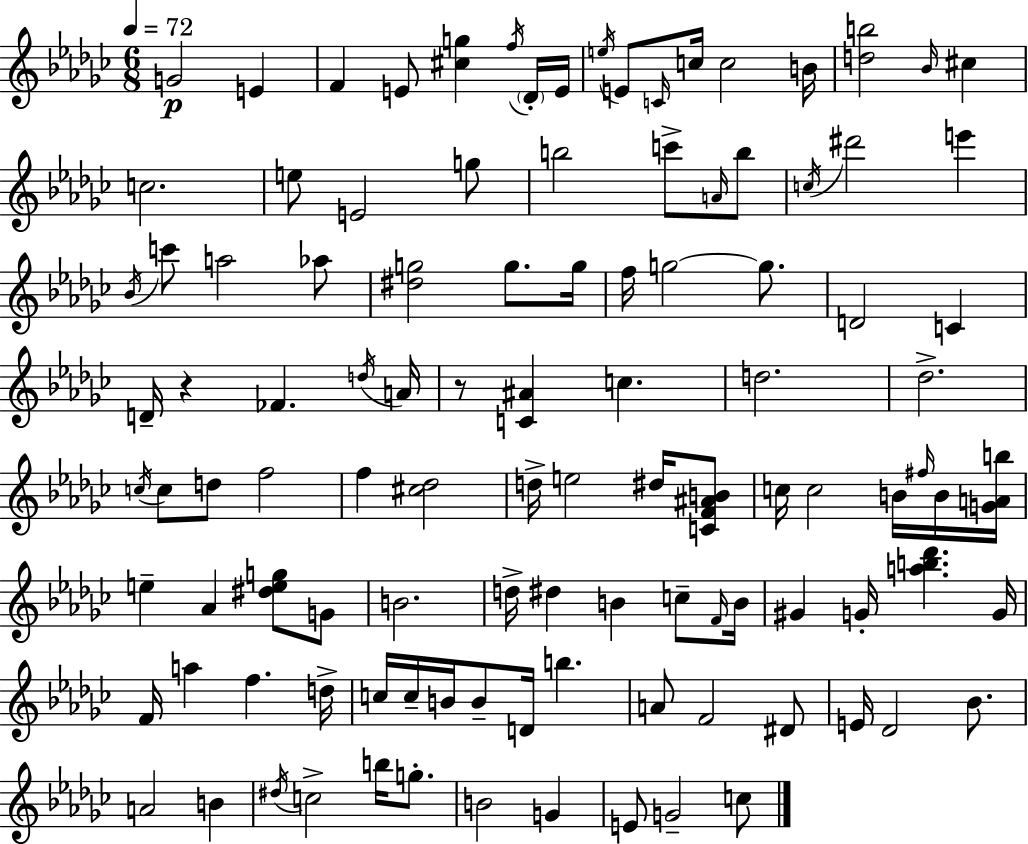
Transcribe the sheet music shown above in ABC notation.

X:1
T:
M:6/8
L:1/8
Q:1/4=72
K:Ebm
!p!=G4 =E2 | F2 =E [^c=g]2 {/f/2} .D/2 =E/2 | {/=e/2} =E {=C/2} =c/2 =c4 =B/2 | [=d=b]4 {_B/2} ^c2 |
=c6 | =e =E4 =g | =b4 !accent!=c' {=A/2} =b | {/=c/2} ^d'4 =e'2 |
{/B/2} =c' =a4 _a | [^d=g]4 =g3/2 =g/2 | f/2 =g4- =g3/2 | =D4 =C2 |
!tenuto!=D/2 z2 _F3 {/=d/2} =A/2 | z [=C^A]2 =c3 | =d6 | !accent!d6 |
{/=c/2} =c =d f4 | f2 [^cd]4 | !accent!=d/2 =e4 ^d/2 [=CF^A=B] | =c/2 =c4 =B/2 {^f/2} =B/2 [=G=A=b]/2 |
!tenuto!=e2 A2 [^d=e=g] =G | =B6 | !accent!=d/2 ^d2 =B2 !tenuto!=c {F/2} =B/2 | ^G2 .=G/2 [=a=bd']3 =G/2 |
F/2 =a2 f3 !accent!=d/2 | =c/2 !tenuto!=c/2 =B/2 !tenuto!=B =D/2 =b3 | =A F4 ^D | =E/2 D4 B3/2 |
=A4 =B2 | {/^d/2} !accent!=c4 =b/2 .=g3/2 | =B4 =G2 | =E !tenuto!=G4 =c |]